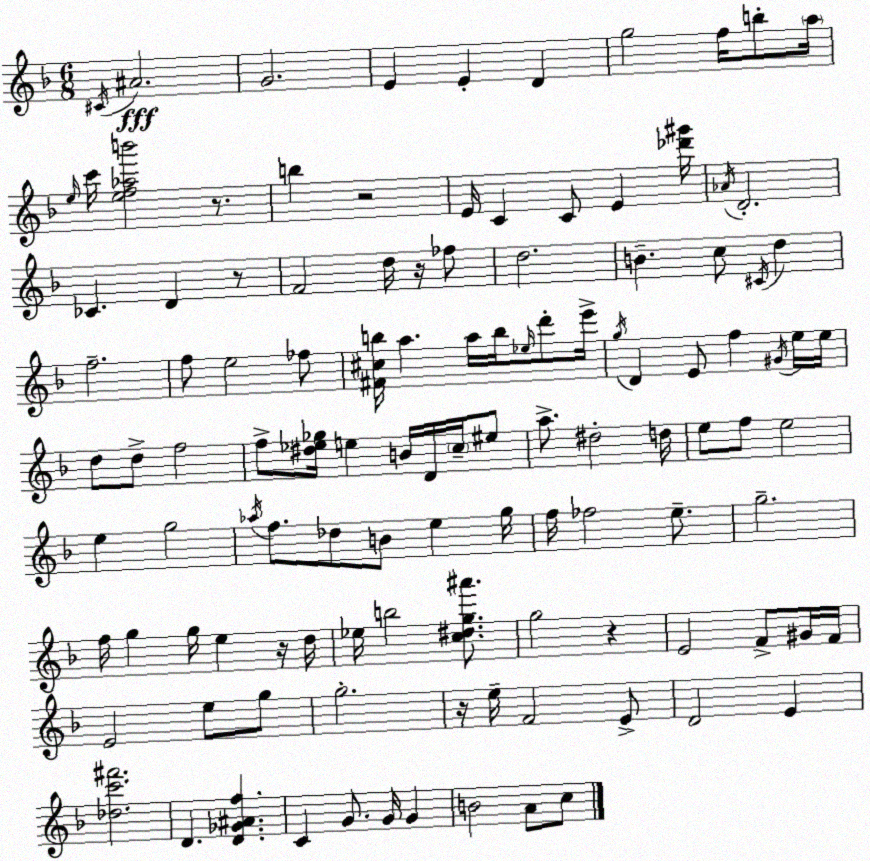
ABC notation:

X:1
T:
M:6/8
L:1/8
K:F
{/^C/2} !fff!^A6 | G6 | E2 .E2 D2 | g4 f/2 .=b a/2 |
{e/2} c'/2 [ef_a=b']4 z3/2 | =b2 z4 | E/2 C2 C E2 [_d'^g']/2 | {/_A/2} .D6 |
_C3 D2 z | F4 d/2 z/2 _f | d6 | !tenuto!=B3 c {/^C/2} d2 |
!tenuto!f6 | f e4 _f | [^F^c=b]/2 a3 a/2 =b/2 {_e/2} .d' !accent!=e'/2 | {/g/2} D2 E f2 {/^G/2} e/2 e/2 |
d !accent!d f4 | !accent!f [^d_e_g]/2 =e2 =B/2 =D/2 !tenuto!c/2 ^e | !accent!a3/2 .^d4 =d/2 | e f e4 |
e2 g4 | {/_a/2} f3/2 _d =B e2 g/2 | f/2 _f4 !tenuto!e3/2 | !tenuto!g6 |
f/2 g2 g/2 e2 z/2 d/2 | _e/2 =b4 [c^dg^a']3/2 | g4 z2 | E4 !accent!F ^G/2 F/2 |
E4 e g | .g6 | z/2 !tenuto!e/2 F4 !accent!E | D4 E2 |
[_dc'^f']6 | D3 [D_G^Af]3 | C2 G3/2 G/2 G2 | =B4 A c |]